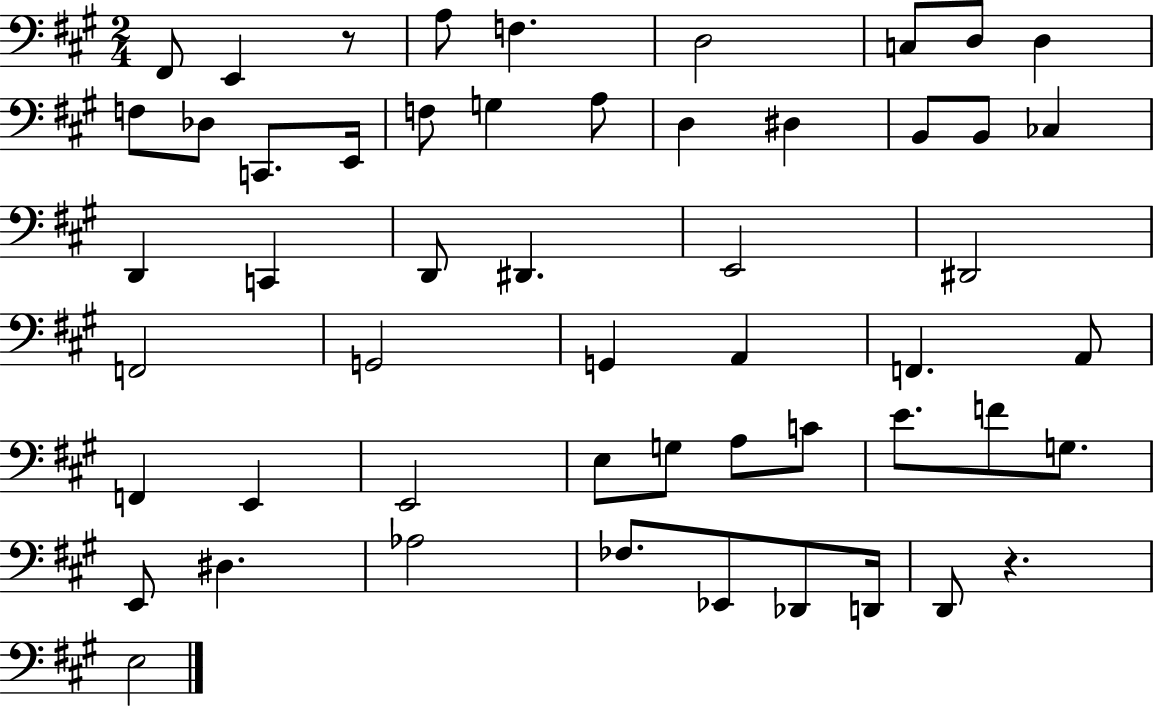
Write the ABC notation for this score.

X:1
T:
M:2/4
L:1/8
K:A clef=bass
F,, E,,2 z | A, =F,3 | D,4 | =C, D, D,2 |
=F, _D, =C,,3/2 E,,/2 | =F, =G,2 A, | D,2 ^D,2 | B,, B,, _C,2 |
D,,2 =C,,2 | D,, ^D,,3 | E,,4 | ^D,,4 |
=F,,4 | =G,,4 | =G,,2 A,,2 | =F,,3 A,, |
=F,,2 E,,2 | E,,4 | E, =G, A, =C | E3/2 =F =G,3/2 |
E,, ^D,3 | _A,4 | _F,3/2 _E,, _D,, =D,,/2 | D,, z3 |
E,4 |]